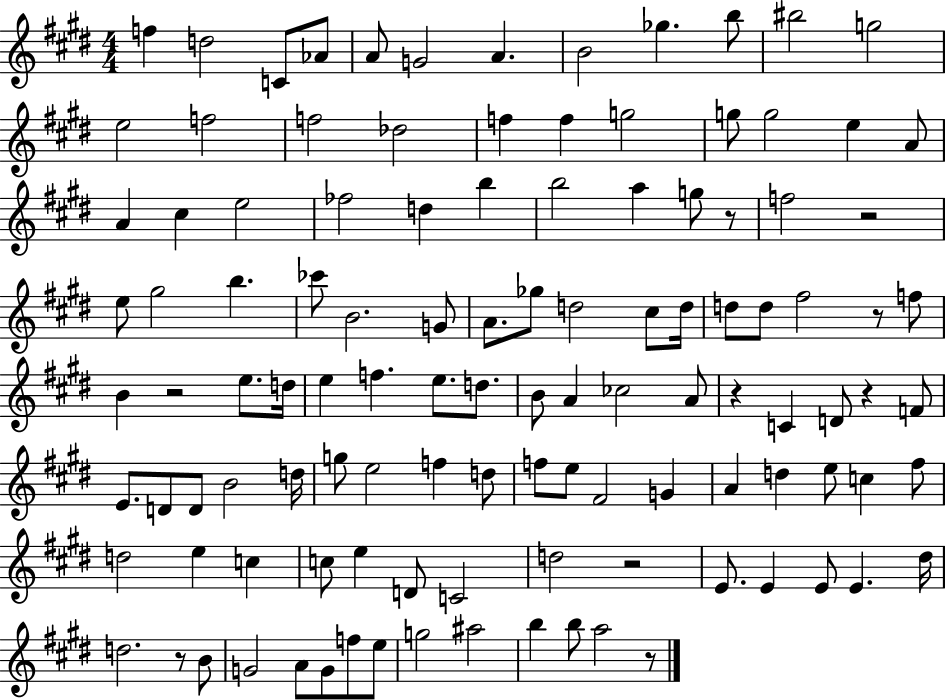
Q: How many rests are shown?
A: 9